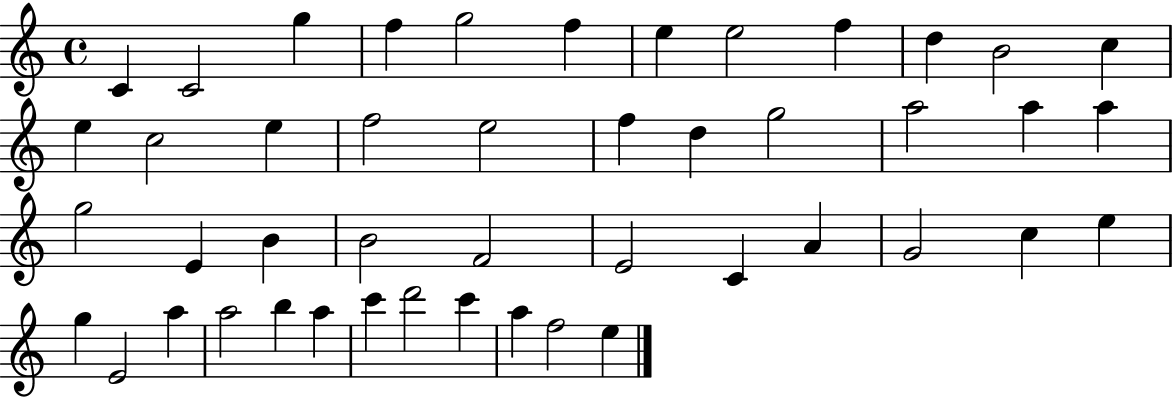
C4/q C4/h G5/q F5/q G5/h F5/q E5/q E5/h F5/q D5/q B4/h C5/q E5/q C5/h E5/q F5/h E5/h F5/q D5/q G5/h A5/h A5/q A5/q G5/h E4/q B4/q B4/h F4/h E4/h C4/q A4/q G4/h C5/q E5/q G5/q E4/h A5/q A5/h B5/q A5/q C6/q D6/h C6/q A5/q F5/h E5/q